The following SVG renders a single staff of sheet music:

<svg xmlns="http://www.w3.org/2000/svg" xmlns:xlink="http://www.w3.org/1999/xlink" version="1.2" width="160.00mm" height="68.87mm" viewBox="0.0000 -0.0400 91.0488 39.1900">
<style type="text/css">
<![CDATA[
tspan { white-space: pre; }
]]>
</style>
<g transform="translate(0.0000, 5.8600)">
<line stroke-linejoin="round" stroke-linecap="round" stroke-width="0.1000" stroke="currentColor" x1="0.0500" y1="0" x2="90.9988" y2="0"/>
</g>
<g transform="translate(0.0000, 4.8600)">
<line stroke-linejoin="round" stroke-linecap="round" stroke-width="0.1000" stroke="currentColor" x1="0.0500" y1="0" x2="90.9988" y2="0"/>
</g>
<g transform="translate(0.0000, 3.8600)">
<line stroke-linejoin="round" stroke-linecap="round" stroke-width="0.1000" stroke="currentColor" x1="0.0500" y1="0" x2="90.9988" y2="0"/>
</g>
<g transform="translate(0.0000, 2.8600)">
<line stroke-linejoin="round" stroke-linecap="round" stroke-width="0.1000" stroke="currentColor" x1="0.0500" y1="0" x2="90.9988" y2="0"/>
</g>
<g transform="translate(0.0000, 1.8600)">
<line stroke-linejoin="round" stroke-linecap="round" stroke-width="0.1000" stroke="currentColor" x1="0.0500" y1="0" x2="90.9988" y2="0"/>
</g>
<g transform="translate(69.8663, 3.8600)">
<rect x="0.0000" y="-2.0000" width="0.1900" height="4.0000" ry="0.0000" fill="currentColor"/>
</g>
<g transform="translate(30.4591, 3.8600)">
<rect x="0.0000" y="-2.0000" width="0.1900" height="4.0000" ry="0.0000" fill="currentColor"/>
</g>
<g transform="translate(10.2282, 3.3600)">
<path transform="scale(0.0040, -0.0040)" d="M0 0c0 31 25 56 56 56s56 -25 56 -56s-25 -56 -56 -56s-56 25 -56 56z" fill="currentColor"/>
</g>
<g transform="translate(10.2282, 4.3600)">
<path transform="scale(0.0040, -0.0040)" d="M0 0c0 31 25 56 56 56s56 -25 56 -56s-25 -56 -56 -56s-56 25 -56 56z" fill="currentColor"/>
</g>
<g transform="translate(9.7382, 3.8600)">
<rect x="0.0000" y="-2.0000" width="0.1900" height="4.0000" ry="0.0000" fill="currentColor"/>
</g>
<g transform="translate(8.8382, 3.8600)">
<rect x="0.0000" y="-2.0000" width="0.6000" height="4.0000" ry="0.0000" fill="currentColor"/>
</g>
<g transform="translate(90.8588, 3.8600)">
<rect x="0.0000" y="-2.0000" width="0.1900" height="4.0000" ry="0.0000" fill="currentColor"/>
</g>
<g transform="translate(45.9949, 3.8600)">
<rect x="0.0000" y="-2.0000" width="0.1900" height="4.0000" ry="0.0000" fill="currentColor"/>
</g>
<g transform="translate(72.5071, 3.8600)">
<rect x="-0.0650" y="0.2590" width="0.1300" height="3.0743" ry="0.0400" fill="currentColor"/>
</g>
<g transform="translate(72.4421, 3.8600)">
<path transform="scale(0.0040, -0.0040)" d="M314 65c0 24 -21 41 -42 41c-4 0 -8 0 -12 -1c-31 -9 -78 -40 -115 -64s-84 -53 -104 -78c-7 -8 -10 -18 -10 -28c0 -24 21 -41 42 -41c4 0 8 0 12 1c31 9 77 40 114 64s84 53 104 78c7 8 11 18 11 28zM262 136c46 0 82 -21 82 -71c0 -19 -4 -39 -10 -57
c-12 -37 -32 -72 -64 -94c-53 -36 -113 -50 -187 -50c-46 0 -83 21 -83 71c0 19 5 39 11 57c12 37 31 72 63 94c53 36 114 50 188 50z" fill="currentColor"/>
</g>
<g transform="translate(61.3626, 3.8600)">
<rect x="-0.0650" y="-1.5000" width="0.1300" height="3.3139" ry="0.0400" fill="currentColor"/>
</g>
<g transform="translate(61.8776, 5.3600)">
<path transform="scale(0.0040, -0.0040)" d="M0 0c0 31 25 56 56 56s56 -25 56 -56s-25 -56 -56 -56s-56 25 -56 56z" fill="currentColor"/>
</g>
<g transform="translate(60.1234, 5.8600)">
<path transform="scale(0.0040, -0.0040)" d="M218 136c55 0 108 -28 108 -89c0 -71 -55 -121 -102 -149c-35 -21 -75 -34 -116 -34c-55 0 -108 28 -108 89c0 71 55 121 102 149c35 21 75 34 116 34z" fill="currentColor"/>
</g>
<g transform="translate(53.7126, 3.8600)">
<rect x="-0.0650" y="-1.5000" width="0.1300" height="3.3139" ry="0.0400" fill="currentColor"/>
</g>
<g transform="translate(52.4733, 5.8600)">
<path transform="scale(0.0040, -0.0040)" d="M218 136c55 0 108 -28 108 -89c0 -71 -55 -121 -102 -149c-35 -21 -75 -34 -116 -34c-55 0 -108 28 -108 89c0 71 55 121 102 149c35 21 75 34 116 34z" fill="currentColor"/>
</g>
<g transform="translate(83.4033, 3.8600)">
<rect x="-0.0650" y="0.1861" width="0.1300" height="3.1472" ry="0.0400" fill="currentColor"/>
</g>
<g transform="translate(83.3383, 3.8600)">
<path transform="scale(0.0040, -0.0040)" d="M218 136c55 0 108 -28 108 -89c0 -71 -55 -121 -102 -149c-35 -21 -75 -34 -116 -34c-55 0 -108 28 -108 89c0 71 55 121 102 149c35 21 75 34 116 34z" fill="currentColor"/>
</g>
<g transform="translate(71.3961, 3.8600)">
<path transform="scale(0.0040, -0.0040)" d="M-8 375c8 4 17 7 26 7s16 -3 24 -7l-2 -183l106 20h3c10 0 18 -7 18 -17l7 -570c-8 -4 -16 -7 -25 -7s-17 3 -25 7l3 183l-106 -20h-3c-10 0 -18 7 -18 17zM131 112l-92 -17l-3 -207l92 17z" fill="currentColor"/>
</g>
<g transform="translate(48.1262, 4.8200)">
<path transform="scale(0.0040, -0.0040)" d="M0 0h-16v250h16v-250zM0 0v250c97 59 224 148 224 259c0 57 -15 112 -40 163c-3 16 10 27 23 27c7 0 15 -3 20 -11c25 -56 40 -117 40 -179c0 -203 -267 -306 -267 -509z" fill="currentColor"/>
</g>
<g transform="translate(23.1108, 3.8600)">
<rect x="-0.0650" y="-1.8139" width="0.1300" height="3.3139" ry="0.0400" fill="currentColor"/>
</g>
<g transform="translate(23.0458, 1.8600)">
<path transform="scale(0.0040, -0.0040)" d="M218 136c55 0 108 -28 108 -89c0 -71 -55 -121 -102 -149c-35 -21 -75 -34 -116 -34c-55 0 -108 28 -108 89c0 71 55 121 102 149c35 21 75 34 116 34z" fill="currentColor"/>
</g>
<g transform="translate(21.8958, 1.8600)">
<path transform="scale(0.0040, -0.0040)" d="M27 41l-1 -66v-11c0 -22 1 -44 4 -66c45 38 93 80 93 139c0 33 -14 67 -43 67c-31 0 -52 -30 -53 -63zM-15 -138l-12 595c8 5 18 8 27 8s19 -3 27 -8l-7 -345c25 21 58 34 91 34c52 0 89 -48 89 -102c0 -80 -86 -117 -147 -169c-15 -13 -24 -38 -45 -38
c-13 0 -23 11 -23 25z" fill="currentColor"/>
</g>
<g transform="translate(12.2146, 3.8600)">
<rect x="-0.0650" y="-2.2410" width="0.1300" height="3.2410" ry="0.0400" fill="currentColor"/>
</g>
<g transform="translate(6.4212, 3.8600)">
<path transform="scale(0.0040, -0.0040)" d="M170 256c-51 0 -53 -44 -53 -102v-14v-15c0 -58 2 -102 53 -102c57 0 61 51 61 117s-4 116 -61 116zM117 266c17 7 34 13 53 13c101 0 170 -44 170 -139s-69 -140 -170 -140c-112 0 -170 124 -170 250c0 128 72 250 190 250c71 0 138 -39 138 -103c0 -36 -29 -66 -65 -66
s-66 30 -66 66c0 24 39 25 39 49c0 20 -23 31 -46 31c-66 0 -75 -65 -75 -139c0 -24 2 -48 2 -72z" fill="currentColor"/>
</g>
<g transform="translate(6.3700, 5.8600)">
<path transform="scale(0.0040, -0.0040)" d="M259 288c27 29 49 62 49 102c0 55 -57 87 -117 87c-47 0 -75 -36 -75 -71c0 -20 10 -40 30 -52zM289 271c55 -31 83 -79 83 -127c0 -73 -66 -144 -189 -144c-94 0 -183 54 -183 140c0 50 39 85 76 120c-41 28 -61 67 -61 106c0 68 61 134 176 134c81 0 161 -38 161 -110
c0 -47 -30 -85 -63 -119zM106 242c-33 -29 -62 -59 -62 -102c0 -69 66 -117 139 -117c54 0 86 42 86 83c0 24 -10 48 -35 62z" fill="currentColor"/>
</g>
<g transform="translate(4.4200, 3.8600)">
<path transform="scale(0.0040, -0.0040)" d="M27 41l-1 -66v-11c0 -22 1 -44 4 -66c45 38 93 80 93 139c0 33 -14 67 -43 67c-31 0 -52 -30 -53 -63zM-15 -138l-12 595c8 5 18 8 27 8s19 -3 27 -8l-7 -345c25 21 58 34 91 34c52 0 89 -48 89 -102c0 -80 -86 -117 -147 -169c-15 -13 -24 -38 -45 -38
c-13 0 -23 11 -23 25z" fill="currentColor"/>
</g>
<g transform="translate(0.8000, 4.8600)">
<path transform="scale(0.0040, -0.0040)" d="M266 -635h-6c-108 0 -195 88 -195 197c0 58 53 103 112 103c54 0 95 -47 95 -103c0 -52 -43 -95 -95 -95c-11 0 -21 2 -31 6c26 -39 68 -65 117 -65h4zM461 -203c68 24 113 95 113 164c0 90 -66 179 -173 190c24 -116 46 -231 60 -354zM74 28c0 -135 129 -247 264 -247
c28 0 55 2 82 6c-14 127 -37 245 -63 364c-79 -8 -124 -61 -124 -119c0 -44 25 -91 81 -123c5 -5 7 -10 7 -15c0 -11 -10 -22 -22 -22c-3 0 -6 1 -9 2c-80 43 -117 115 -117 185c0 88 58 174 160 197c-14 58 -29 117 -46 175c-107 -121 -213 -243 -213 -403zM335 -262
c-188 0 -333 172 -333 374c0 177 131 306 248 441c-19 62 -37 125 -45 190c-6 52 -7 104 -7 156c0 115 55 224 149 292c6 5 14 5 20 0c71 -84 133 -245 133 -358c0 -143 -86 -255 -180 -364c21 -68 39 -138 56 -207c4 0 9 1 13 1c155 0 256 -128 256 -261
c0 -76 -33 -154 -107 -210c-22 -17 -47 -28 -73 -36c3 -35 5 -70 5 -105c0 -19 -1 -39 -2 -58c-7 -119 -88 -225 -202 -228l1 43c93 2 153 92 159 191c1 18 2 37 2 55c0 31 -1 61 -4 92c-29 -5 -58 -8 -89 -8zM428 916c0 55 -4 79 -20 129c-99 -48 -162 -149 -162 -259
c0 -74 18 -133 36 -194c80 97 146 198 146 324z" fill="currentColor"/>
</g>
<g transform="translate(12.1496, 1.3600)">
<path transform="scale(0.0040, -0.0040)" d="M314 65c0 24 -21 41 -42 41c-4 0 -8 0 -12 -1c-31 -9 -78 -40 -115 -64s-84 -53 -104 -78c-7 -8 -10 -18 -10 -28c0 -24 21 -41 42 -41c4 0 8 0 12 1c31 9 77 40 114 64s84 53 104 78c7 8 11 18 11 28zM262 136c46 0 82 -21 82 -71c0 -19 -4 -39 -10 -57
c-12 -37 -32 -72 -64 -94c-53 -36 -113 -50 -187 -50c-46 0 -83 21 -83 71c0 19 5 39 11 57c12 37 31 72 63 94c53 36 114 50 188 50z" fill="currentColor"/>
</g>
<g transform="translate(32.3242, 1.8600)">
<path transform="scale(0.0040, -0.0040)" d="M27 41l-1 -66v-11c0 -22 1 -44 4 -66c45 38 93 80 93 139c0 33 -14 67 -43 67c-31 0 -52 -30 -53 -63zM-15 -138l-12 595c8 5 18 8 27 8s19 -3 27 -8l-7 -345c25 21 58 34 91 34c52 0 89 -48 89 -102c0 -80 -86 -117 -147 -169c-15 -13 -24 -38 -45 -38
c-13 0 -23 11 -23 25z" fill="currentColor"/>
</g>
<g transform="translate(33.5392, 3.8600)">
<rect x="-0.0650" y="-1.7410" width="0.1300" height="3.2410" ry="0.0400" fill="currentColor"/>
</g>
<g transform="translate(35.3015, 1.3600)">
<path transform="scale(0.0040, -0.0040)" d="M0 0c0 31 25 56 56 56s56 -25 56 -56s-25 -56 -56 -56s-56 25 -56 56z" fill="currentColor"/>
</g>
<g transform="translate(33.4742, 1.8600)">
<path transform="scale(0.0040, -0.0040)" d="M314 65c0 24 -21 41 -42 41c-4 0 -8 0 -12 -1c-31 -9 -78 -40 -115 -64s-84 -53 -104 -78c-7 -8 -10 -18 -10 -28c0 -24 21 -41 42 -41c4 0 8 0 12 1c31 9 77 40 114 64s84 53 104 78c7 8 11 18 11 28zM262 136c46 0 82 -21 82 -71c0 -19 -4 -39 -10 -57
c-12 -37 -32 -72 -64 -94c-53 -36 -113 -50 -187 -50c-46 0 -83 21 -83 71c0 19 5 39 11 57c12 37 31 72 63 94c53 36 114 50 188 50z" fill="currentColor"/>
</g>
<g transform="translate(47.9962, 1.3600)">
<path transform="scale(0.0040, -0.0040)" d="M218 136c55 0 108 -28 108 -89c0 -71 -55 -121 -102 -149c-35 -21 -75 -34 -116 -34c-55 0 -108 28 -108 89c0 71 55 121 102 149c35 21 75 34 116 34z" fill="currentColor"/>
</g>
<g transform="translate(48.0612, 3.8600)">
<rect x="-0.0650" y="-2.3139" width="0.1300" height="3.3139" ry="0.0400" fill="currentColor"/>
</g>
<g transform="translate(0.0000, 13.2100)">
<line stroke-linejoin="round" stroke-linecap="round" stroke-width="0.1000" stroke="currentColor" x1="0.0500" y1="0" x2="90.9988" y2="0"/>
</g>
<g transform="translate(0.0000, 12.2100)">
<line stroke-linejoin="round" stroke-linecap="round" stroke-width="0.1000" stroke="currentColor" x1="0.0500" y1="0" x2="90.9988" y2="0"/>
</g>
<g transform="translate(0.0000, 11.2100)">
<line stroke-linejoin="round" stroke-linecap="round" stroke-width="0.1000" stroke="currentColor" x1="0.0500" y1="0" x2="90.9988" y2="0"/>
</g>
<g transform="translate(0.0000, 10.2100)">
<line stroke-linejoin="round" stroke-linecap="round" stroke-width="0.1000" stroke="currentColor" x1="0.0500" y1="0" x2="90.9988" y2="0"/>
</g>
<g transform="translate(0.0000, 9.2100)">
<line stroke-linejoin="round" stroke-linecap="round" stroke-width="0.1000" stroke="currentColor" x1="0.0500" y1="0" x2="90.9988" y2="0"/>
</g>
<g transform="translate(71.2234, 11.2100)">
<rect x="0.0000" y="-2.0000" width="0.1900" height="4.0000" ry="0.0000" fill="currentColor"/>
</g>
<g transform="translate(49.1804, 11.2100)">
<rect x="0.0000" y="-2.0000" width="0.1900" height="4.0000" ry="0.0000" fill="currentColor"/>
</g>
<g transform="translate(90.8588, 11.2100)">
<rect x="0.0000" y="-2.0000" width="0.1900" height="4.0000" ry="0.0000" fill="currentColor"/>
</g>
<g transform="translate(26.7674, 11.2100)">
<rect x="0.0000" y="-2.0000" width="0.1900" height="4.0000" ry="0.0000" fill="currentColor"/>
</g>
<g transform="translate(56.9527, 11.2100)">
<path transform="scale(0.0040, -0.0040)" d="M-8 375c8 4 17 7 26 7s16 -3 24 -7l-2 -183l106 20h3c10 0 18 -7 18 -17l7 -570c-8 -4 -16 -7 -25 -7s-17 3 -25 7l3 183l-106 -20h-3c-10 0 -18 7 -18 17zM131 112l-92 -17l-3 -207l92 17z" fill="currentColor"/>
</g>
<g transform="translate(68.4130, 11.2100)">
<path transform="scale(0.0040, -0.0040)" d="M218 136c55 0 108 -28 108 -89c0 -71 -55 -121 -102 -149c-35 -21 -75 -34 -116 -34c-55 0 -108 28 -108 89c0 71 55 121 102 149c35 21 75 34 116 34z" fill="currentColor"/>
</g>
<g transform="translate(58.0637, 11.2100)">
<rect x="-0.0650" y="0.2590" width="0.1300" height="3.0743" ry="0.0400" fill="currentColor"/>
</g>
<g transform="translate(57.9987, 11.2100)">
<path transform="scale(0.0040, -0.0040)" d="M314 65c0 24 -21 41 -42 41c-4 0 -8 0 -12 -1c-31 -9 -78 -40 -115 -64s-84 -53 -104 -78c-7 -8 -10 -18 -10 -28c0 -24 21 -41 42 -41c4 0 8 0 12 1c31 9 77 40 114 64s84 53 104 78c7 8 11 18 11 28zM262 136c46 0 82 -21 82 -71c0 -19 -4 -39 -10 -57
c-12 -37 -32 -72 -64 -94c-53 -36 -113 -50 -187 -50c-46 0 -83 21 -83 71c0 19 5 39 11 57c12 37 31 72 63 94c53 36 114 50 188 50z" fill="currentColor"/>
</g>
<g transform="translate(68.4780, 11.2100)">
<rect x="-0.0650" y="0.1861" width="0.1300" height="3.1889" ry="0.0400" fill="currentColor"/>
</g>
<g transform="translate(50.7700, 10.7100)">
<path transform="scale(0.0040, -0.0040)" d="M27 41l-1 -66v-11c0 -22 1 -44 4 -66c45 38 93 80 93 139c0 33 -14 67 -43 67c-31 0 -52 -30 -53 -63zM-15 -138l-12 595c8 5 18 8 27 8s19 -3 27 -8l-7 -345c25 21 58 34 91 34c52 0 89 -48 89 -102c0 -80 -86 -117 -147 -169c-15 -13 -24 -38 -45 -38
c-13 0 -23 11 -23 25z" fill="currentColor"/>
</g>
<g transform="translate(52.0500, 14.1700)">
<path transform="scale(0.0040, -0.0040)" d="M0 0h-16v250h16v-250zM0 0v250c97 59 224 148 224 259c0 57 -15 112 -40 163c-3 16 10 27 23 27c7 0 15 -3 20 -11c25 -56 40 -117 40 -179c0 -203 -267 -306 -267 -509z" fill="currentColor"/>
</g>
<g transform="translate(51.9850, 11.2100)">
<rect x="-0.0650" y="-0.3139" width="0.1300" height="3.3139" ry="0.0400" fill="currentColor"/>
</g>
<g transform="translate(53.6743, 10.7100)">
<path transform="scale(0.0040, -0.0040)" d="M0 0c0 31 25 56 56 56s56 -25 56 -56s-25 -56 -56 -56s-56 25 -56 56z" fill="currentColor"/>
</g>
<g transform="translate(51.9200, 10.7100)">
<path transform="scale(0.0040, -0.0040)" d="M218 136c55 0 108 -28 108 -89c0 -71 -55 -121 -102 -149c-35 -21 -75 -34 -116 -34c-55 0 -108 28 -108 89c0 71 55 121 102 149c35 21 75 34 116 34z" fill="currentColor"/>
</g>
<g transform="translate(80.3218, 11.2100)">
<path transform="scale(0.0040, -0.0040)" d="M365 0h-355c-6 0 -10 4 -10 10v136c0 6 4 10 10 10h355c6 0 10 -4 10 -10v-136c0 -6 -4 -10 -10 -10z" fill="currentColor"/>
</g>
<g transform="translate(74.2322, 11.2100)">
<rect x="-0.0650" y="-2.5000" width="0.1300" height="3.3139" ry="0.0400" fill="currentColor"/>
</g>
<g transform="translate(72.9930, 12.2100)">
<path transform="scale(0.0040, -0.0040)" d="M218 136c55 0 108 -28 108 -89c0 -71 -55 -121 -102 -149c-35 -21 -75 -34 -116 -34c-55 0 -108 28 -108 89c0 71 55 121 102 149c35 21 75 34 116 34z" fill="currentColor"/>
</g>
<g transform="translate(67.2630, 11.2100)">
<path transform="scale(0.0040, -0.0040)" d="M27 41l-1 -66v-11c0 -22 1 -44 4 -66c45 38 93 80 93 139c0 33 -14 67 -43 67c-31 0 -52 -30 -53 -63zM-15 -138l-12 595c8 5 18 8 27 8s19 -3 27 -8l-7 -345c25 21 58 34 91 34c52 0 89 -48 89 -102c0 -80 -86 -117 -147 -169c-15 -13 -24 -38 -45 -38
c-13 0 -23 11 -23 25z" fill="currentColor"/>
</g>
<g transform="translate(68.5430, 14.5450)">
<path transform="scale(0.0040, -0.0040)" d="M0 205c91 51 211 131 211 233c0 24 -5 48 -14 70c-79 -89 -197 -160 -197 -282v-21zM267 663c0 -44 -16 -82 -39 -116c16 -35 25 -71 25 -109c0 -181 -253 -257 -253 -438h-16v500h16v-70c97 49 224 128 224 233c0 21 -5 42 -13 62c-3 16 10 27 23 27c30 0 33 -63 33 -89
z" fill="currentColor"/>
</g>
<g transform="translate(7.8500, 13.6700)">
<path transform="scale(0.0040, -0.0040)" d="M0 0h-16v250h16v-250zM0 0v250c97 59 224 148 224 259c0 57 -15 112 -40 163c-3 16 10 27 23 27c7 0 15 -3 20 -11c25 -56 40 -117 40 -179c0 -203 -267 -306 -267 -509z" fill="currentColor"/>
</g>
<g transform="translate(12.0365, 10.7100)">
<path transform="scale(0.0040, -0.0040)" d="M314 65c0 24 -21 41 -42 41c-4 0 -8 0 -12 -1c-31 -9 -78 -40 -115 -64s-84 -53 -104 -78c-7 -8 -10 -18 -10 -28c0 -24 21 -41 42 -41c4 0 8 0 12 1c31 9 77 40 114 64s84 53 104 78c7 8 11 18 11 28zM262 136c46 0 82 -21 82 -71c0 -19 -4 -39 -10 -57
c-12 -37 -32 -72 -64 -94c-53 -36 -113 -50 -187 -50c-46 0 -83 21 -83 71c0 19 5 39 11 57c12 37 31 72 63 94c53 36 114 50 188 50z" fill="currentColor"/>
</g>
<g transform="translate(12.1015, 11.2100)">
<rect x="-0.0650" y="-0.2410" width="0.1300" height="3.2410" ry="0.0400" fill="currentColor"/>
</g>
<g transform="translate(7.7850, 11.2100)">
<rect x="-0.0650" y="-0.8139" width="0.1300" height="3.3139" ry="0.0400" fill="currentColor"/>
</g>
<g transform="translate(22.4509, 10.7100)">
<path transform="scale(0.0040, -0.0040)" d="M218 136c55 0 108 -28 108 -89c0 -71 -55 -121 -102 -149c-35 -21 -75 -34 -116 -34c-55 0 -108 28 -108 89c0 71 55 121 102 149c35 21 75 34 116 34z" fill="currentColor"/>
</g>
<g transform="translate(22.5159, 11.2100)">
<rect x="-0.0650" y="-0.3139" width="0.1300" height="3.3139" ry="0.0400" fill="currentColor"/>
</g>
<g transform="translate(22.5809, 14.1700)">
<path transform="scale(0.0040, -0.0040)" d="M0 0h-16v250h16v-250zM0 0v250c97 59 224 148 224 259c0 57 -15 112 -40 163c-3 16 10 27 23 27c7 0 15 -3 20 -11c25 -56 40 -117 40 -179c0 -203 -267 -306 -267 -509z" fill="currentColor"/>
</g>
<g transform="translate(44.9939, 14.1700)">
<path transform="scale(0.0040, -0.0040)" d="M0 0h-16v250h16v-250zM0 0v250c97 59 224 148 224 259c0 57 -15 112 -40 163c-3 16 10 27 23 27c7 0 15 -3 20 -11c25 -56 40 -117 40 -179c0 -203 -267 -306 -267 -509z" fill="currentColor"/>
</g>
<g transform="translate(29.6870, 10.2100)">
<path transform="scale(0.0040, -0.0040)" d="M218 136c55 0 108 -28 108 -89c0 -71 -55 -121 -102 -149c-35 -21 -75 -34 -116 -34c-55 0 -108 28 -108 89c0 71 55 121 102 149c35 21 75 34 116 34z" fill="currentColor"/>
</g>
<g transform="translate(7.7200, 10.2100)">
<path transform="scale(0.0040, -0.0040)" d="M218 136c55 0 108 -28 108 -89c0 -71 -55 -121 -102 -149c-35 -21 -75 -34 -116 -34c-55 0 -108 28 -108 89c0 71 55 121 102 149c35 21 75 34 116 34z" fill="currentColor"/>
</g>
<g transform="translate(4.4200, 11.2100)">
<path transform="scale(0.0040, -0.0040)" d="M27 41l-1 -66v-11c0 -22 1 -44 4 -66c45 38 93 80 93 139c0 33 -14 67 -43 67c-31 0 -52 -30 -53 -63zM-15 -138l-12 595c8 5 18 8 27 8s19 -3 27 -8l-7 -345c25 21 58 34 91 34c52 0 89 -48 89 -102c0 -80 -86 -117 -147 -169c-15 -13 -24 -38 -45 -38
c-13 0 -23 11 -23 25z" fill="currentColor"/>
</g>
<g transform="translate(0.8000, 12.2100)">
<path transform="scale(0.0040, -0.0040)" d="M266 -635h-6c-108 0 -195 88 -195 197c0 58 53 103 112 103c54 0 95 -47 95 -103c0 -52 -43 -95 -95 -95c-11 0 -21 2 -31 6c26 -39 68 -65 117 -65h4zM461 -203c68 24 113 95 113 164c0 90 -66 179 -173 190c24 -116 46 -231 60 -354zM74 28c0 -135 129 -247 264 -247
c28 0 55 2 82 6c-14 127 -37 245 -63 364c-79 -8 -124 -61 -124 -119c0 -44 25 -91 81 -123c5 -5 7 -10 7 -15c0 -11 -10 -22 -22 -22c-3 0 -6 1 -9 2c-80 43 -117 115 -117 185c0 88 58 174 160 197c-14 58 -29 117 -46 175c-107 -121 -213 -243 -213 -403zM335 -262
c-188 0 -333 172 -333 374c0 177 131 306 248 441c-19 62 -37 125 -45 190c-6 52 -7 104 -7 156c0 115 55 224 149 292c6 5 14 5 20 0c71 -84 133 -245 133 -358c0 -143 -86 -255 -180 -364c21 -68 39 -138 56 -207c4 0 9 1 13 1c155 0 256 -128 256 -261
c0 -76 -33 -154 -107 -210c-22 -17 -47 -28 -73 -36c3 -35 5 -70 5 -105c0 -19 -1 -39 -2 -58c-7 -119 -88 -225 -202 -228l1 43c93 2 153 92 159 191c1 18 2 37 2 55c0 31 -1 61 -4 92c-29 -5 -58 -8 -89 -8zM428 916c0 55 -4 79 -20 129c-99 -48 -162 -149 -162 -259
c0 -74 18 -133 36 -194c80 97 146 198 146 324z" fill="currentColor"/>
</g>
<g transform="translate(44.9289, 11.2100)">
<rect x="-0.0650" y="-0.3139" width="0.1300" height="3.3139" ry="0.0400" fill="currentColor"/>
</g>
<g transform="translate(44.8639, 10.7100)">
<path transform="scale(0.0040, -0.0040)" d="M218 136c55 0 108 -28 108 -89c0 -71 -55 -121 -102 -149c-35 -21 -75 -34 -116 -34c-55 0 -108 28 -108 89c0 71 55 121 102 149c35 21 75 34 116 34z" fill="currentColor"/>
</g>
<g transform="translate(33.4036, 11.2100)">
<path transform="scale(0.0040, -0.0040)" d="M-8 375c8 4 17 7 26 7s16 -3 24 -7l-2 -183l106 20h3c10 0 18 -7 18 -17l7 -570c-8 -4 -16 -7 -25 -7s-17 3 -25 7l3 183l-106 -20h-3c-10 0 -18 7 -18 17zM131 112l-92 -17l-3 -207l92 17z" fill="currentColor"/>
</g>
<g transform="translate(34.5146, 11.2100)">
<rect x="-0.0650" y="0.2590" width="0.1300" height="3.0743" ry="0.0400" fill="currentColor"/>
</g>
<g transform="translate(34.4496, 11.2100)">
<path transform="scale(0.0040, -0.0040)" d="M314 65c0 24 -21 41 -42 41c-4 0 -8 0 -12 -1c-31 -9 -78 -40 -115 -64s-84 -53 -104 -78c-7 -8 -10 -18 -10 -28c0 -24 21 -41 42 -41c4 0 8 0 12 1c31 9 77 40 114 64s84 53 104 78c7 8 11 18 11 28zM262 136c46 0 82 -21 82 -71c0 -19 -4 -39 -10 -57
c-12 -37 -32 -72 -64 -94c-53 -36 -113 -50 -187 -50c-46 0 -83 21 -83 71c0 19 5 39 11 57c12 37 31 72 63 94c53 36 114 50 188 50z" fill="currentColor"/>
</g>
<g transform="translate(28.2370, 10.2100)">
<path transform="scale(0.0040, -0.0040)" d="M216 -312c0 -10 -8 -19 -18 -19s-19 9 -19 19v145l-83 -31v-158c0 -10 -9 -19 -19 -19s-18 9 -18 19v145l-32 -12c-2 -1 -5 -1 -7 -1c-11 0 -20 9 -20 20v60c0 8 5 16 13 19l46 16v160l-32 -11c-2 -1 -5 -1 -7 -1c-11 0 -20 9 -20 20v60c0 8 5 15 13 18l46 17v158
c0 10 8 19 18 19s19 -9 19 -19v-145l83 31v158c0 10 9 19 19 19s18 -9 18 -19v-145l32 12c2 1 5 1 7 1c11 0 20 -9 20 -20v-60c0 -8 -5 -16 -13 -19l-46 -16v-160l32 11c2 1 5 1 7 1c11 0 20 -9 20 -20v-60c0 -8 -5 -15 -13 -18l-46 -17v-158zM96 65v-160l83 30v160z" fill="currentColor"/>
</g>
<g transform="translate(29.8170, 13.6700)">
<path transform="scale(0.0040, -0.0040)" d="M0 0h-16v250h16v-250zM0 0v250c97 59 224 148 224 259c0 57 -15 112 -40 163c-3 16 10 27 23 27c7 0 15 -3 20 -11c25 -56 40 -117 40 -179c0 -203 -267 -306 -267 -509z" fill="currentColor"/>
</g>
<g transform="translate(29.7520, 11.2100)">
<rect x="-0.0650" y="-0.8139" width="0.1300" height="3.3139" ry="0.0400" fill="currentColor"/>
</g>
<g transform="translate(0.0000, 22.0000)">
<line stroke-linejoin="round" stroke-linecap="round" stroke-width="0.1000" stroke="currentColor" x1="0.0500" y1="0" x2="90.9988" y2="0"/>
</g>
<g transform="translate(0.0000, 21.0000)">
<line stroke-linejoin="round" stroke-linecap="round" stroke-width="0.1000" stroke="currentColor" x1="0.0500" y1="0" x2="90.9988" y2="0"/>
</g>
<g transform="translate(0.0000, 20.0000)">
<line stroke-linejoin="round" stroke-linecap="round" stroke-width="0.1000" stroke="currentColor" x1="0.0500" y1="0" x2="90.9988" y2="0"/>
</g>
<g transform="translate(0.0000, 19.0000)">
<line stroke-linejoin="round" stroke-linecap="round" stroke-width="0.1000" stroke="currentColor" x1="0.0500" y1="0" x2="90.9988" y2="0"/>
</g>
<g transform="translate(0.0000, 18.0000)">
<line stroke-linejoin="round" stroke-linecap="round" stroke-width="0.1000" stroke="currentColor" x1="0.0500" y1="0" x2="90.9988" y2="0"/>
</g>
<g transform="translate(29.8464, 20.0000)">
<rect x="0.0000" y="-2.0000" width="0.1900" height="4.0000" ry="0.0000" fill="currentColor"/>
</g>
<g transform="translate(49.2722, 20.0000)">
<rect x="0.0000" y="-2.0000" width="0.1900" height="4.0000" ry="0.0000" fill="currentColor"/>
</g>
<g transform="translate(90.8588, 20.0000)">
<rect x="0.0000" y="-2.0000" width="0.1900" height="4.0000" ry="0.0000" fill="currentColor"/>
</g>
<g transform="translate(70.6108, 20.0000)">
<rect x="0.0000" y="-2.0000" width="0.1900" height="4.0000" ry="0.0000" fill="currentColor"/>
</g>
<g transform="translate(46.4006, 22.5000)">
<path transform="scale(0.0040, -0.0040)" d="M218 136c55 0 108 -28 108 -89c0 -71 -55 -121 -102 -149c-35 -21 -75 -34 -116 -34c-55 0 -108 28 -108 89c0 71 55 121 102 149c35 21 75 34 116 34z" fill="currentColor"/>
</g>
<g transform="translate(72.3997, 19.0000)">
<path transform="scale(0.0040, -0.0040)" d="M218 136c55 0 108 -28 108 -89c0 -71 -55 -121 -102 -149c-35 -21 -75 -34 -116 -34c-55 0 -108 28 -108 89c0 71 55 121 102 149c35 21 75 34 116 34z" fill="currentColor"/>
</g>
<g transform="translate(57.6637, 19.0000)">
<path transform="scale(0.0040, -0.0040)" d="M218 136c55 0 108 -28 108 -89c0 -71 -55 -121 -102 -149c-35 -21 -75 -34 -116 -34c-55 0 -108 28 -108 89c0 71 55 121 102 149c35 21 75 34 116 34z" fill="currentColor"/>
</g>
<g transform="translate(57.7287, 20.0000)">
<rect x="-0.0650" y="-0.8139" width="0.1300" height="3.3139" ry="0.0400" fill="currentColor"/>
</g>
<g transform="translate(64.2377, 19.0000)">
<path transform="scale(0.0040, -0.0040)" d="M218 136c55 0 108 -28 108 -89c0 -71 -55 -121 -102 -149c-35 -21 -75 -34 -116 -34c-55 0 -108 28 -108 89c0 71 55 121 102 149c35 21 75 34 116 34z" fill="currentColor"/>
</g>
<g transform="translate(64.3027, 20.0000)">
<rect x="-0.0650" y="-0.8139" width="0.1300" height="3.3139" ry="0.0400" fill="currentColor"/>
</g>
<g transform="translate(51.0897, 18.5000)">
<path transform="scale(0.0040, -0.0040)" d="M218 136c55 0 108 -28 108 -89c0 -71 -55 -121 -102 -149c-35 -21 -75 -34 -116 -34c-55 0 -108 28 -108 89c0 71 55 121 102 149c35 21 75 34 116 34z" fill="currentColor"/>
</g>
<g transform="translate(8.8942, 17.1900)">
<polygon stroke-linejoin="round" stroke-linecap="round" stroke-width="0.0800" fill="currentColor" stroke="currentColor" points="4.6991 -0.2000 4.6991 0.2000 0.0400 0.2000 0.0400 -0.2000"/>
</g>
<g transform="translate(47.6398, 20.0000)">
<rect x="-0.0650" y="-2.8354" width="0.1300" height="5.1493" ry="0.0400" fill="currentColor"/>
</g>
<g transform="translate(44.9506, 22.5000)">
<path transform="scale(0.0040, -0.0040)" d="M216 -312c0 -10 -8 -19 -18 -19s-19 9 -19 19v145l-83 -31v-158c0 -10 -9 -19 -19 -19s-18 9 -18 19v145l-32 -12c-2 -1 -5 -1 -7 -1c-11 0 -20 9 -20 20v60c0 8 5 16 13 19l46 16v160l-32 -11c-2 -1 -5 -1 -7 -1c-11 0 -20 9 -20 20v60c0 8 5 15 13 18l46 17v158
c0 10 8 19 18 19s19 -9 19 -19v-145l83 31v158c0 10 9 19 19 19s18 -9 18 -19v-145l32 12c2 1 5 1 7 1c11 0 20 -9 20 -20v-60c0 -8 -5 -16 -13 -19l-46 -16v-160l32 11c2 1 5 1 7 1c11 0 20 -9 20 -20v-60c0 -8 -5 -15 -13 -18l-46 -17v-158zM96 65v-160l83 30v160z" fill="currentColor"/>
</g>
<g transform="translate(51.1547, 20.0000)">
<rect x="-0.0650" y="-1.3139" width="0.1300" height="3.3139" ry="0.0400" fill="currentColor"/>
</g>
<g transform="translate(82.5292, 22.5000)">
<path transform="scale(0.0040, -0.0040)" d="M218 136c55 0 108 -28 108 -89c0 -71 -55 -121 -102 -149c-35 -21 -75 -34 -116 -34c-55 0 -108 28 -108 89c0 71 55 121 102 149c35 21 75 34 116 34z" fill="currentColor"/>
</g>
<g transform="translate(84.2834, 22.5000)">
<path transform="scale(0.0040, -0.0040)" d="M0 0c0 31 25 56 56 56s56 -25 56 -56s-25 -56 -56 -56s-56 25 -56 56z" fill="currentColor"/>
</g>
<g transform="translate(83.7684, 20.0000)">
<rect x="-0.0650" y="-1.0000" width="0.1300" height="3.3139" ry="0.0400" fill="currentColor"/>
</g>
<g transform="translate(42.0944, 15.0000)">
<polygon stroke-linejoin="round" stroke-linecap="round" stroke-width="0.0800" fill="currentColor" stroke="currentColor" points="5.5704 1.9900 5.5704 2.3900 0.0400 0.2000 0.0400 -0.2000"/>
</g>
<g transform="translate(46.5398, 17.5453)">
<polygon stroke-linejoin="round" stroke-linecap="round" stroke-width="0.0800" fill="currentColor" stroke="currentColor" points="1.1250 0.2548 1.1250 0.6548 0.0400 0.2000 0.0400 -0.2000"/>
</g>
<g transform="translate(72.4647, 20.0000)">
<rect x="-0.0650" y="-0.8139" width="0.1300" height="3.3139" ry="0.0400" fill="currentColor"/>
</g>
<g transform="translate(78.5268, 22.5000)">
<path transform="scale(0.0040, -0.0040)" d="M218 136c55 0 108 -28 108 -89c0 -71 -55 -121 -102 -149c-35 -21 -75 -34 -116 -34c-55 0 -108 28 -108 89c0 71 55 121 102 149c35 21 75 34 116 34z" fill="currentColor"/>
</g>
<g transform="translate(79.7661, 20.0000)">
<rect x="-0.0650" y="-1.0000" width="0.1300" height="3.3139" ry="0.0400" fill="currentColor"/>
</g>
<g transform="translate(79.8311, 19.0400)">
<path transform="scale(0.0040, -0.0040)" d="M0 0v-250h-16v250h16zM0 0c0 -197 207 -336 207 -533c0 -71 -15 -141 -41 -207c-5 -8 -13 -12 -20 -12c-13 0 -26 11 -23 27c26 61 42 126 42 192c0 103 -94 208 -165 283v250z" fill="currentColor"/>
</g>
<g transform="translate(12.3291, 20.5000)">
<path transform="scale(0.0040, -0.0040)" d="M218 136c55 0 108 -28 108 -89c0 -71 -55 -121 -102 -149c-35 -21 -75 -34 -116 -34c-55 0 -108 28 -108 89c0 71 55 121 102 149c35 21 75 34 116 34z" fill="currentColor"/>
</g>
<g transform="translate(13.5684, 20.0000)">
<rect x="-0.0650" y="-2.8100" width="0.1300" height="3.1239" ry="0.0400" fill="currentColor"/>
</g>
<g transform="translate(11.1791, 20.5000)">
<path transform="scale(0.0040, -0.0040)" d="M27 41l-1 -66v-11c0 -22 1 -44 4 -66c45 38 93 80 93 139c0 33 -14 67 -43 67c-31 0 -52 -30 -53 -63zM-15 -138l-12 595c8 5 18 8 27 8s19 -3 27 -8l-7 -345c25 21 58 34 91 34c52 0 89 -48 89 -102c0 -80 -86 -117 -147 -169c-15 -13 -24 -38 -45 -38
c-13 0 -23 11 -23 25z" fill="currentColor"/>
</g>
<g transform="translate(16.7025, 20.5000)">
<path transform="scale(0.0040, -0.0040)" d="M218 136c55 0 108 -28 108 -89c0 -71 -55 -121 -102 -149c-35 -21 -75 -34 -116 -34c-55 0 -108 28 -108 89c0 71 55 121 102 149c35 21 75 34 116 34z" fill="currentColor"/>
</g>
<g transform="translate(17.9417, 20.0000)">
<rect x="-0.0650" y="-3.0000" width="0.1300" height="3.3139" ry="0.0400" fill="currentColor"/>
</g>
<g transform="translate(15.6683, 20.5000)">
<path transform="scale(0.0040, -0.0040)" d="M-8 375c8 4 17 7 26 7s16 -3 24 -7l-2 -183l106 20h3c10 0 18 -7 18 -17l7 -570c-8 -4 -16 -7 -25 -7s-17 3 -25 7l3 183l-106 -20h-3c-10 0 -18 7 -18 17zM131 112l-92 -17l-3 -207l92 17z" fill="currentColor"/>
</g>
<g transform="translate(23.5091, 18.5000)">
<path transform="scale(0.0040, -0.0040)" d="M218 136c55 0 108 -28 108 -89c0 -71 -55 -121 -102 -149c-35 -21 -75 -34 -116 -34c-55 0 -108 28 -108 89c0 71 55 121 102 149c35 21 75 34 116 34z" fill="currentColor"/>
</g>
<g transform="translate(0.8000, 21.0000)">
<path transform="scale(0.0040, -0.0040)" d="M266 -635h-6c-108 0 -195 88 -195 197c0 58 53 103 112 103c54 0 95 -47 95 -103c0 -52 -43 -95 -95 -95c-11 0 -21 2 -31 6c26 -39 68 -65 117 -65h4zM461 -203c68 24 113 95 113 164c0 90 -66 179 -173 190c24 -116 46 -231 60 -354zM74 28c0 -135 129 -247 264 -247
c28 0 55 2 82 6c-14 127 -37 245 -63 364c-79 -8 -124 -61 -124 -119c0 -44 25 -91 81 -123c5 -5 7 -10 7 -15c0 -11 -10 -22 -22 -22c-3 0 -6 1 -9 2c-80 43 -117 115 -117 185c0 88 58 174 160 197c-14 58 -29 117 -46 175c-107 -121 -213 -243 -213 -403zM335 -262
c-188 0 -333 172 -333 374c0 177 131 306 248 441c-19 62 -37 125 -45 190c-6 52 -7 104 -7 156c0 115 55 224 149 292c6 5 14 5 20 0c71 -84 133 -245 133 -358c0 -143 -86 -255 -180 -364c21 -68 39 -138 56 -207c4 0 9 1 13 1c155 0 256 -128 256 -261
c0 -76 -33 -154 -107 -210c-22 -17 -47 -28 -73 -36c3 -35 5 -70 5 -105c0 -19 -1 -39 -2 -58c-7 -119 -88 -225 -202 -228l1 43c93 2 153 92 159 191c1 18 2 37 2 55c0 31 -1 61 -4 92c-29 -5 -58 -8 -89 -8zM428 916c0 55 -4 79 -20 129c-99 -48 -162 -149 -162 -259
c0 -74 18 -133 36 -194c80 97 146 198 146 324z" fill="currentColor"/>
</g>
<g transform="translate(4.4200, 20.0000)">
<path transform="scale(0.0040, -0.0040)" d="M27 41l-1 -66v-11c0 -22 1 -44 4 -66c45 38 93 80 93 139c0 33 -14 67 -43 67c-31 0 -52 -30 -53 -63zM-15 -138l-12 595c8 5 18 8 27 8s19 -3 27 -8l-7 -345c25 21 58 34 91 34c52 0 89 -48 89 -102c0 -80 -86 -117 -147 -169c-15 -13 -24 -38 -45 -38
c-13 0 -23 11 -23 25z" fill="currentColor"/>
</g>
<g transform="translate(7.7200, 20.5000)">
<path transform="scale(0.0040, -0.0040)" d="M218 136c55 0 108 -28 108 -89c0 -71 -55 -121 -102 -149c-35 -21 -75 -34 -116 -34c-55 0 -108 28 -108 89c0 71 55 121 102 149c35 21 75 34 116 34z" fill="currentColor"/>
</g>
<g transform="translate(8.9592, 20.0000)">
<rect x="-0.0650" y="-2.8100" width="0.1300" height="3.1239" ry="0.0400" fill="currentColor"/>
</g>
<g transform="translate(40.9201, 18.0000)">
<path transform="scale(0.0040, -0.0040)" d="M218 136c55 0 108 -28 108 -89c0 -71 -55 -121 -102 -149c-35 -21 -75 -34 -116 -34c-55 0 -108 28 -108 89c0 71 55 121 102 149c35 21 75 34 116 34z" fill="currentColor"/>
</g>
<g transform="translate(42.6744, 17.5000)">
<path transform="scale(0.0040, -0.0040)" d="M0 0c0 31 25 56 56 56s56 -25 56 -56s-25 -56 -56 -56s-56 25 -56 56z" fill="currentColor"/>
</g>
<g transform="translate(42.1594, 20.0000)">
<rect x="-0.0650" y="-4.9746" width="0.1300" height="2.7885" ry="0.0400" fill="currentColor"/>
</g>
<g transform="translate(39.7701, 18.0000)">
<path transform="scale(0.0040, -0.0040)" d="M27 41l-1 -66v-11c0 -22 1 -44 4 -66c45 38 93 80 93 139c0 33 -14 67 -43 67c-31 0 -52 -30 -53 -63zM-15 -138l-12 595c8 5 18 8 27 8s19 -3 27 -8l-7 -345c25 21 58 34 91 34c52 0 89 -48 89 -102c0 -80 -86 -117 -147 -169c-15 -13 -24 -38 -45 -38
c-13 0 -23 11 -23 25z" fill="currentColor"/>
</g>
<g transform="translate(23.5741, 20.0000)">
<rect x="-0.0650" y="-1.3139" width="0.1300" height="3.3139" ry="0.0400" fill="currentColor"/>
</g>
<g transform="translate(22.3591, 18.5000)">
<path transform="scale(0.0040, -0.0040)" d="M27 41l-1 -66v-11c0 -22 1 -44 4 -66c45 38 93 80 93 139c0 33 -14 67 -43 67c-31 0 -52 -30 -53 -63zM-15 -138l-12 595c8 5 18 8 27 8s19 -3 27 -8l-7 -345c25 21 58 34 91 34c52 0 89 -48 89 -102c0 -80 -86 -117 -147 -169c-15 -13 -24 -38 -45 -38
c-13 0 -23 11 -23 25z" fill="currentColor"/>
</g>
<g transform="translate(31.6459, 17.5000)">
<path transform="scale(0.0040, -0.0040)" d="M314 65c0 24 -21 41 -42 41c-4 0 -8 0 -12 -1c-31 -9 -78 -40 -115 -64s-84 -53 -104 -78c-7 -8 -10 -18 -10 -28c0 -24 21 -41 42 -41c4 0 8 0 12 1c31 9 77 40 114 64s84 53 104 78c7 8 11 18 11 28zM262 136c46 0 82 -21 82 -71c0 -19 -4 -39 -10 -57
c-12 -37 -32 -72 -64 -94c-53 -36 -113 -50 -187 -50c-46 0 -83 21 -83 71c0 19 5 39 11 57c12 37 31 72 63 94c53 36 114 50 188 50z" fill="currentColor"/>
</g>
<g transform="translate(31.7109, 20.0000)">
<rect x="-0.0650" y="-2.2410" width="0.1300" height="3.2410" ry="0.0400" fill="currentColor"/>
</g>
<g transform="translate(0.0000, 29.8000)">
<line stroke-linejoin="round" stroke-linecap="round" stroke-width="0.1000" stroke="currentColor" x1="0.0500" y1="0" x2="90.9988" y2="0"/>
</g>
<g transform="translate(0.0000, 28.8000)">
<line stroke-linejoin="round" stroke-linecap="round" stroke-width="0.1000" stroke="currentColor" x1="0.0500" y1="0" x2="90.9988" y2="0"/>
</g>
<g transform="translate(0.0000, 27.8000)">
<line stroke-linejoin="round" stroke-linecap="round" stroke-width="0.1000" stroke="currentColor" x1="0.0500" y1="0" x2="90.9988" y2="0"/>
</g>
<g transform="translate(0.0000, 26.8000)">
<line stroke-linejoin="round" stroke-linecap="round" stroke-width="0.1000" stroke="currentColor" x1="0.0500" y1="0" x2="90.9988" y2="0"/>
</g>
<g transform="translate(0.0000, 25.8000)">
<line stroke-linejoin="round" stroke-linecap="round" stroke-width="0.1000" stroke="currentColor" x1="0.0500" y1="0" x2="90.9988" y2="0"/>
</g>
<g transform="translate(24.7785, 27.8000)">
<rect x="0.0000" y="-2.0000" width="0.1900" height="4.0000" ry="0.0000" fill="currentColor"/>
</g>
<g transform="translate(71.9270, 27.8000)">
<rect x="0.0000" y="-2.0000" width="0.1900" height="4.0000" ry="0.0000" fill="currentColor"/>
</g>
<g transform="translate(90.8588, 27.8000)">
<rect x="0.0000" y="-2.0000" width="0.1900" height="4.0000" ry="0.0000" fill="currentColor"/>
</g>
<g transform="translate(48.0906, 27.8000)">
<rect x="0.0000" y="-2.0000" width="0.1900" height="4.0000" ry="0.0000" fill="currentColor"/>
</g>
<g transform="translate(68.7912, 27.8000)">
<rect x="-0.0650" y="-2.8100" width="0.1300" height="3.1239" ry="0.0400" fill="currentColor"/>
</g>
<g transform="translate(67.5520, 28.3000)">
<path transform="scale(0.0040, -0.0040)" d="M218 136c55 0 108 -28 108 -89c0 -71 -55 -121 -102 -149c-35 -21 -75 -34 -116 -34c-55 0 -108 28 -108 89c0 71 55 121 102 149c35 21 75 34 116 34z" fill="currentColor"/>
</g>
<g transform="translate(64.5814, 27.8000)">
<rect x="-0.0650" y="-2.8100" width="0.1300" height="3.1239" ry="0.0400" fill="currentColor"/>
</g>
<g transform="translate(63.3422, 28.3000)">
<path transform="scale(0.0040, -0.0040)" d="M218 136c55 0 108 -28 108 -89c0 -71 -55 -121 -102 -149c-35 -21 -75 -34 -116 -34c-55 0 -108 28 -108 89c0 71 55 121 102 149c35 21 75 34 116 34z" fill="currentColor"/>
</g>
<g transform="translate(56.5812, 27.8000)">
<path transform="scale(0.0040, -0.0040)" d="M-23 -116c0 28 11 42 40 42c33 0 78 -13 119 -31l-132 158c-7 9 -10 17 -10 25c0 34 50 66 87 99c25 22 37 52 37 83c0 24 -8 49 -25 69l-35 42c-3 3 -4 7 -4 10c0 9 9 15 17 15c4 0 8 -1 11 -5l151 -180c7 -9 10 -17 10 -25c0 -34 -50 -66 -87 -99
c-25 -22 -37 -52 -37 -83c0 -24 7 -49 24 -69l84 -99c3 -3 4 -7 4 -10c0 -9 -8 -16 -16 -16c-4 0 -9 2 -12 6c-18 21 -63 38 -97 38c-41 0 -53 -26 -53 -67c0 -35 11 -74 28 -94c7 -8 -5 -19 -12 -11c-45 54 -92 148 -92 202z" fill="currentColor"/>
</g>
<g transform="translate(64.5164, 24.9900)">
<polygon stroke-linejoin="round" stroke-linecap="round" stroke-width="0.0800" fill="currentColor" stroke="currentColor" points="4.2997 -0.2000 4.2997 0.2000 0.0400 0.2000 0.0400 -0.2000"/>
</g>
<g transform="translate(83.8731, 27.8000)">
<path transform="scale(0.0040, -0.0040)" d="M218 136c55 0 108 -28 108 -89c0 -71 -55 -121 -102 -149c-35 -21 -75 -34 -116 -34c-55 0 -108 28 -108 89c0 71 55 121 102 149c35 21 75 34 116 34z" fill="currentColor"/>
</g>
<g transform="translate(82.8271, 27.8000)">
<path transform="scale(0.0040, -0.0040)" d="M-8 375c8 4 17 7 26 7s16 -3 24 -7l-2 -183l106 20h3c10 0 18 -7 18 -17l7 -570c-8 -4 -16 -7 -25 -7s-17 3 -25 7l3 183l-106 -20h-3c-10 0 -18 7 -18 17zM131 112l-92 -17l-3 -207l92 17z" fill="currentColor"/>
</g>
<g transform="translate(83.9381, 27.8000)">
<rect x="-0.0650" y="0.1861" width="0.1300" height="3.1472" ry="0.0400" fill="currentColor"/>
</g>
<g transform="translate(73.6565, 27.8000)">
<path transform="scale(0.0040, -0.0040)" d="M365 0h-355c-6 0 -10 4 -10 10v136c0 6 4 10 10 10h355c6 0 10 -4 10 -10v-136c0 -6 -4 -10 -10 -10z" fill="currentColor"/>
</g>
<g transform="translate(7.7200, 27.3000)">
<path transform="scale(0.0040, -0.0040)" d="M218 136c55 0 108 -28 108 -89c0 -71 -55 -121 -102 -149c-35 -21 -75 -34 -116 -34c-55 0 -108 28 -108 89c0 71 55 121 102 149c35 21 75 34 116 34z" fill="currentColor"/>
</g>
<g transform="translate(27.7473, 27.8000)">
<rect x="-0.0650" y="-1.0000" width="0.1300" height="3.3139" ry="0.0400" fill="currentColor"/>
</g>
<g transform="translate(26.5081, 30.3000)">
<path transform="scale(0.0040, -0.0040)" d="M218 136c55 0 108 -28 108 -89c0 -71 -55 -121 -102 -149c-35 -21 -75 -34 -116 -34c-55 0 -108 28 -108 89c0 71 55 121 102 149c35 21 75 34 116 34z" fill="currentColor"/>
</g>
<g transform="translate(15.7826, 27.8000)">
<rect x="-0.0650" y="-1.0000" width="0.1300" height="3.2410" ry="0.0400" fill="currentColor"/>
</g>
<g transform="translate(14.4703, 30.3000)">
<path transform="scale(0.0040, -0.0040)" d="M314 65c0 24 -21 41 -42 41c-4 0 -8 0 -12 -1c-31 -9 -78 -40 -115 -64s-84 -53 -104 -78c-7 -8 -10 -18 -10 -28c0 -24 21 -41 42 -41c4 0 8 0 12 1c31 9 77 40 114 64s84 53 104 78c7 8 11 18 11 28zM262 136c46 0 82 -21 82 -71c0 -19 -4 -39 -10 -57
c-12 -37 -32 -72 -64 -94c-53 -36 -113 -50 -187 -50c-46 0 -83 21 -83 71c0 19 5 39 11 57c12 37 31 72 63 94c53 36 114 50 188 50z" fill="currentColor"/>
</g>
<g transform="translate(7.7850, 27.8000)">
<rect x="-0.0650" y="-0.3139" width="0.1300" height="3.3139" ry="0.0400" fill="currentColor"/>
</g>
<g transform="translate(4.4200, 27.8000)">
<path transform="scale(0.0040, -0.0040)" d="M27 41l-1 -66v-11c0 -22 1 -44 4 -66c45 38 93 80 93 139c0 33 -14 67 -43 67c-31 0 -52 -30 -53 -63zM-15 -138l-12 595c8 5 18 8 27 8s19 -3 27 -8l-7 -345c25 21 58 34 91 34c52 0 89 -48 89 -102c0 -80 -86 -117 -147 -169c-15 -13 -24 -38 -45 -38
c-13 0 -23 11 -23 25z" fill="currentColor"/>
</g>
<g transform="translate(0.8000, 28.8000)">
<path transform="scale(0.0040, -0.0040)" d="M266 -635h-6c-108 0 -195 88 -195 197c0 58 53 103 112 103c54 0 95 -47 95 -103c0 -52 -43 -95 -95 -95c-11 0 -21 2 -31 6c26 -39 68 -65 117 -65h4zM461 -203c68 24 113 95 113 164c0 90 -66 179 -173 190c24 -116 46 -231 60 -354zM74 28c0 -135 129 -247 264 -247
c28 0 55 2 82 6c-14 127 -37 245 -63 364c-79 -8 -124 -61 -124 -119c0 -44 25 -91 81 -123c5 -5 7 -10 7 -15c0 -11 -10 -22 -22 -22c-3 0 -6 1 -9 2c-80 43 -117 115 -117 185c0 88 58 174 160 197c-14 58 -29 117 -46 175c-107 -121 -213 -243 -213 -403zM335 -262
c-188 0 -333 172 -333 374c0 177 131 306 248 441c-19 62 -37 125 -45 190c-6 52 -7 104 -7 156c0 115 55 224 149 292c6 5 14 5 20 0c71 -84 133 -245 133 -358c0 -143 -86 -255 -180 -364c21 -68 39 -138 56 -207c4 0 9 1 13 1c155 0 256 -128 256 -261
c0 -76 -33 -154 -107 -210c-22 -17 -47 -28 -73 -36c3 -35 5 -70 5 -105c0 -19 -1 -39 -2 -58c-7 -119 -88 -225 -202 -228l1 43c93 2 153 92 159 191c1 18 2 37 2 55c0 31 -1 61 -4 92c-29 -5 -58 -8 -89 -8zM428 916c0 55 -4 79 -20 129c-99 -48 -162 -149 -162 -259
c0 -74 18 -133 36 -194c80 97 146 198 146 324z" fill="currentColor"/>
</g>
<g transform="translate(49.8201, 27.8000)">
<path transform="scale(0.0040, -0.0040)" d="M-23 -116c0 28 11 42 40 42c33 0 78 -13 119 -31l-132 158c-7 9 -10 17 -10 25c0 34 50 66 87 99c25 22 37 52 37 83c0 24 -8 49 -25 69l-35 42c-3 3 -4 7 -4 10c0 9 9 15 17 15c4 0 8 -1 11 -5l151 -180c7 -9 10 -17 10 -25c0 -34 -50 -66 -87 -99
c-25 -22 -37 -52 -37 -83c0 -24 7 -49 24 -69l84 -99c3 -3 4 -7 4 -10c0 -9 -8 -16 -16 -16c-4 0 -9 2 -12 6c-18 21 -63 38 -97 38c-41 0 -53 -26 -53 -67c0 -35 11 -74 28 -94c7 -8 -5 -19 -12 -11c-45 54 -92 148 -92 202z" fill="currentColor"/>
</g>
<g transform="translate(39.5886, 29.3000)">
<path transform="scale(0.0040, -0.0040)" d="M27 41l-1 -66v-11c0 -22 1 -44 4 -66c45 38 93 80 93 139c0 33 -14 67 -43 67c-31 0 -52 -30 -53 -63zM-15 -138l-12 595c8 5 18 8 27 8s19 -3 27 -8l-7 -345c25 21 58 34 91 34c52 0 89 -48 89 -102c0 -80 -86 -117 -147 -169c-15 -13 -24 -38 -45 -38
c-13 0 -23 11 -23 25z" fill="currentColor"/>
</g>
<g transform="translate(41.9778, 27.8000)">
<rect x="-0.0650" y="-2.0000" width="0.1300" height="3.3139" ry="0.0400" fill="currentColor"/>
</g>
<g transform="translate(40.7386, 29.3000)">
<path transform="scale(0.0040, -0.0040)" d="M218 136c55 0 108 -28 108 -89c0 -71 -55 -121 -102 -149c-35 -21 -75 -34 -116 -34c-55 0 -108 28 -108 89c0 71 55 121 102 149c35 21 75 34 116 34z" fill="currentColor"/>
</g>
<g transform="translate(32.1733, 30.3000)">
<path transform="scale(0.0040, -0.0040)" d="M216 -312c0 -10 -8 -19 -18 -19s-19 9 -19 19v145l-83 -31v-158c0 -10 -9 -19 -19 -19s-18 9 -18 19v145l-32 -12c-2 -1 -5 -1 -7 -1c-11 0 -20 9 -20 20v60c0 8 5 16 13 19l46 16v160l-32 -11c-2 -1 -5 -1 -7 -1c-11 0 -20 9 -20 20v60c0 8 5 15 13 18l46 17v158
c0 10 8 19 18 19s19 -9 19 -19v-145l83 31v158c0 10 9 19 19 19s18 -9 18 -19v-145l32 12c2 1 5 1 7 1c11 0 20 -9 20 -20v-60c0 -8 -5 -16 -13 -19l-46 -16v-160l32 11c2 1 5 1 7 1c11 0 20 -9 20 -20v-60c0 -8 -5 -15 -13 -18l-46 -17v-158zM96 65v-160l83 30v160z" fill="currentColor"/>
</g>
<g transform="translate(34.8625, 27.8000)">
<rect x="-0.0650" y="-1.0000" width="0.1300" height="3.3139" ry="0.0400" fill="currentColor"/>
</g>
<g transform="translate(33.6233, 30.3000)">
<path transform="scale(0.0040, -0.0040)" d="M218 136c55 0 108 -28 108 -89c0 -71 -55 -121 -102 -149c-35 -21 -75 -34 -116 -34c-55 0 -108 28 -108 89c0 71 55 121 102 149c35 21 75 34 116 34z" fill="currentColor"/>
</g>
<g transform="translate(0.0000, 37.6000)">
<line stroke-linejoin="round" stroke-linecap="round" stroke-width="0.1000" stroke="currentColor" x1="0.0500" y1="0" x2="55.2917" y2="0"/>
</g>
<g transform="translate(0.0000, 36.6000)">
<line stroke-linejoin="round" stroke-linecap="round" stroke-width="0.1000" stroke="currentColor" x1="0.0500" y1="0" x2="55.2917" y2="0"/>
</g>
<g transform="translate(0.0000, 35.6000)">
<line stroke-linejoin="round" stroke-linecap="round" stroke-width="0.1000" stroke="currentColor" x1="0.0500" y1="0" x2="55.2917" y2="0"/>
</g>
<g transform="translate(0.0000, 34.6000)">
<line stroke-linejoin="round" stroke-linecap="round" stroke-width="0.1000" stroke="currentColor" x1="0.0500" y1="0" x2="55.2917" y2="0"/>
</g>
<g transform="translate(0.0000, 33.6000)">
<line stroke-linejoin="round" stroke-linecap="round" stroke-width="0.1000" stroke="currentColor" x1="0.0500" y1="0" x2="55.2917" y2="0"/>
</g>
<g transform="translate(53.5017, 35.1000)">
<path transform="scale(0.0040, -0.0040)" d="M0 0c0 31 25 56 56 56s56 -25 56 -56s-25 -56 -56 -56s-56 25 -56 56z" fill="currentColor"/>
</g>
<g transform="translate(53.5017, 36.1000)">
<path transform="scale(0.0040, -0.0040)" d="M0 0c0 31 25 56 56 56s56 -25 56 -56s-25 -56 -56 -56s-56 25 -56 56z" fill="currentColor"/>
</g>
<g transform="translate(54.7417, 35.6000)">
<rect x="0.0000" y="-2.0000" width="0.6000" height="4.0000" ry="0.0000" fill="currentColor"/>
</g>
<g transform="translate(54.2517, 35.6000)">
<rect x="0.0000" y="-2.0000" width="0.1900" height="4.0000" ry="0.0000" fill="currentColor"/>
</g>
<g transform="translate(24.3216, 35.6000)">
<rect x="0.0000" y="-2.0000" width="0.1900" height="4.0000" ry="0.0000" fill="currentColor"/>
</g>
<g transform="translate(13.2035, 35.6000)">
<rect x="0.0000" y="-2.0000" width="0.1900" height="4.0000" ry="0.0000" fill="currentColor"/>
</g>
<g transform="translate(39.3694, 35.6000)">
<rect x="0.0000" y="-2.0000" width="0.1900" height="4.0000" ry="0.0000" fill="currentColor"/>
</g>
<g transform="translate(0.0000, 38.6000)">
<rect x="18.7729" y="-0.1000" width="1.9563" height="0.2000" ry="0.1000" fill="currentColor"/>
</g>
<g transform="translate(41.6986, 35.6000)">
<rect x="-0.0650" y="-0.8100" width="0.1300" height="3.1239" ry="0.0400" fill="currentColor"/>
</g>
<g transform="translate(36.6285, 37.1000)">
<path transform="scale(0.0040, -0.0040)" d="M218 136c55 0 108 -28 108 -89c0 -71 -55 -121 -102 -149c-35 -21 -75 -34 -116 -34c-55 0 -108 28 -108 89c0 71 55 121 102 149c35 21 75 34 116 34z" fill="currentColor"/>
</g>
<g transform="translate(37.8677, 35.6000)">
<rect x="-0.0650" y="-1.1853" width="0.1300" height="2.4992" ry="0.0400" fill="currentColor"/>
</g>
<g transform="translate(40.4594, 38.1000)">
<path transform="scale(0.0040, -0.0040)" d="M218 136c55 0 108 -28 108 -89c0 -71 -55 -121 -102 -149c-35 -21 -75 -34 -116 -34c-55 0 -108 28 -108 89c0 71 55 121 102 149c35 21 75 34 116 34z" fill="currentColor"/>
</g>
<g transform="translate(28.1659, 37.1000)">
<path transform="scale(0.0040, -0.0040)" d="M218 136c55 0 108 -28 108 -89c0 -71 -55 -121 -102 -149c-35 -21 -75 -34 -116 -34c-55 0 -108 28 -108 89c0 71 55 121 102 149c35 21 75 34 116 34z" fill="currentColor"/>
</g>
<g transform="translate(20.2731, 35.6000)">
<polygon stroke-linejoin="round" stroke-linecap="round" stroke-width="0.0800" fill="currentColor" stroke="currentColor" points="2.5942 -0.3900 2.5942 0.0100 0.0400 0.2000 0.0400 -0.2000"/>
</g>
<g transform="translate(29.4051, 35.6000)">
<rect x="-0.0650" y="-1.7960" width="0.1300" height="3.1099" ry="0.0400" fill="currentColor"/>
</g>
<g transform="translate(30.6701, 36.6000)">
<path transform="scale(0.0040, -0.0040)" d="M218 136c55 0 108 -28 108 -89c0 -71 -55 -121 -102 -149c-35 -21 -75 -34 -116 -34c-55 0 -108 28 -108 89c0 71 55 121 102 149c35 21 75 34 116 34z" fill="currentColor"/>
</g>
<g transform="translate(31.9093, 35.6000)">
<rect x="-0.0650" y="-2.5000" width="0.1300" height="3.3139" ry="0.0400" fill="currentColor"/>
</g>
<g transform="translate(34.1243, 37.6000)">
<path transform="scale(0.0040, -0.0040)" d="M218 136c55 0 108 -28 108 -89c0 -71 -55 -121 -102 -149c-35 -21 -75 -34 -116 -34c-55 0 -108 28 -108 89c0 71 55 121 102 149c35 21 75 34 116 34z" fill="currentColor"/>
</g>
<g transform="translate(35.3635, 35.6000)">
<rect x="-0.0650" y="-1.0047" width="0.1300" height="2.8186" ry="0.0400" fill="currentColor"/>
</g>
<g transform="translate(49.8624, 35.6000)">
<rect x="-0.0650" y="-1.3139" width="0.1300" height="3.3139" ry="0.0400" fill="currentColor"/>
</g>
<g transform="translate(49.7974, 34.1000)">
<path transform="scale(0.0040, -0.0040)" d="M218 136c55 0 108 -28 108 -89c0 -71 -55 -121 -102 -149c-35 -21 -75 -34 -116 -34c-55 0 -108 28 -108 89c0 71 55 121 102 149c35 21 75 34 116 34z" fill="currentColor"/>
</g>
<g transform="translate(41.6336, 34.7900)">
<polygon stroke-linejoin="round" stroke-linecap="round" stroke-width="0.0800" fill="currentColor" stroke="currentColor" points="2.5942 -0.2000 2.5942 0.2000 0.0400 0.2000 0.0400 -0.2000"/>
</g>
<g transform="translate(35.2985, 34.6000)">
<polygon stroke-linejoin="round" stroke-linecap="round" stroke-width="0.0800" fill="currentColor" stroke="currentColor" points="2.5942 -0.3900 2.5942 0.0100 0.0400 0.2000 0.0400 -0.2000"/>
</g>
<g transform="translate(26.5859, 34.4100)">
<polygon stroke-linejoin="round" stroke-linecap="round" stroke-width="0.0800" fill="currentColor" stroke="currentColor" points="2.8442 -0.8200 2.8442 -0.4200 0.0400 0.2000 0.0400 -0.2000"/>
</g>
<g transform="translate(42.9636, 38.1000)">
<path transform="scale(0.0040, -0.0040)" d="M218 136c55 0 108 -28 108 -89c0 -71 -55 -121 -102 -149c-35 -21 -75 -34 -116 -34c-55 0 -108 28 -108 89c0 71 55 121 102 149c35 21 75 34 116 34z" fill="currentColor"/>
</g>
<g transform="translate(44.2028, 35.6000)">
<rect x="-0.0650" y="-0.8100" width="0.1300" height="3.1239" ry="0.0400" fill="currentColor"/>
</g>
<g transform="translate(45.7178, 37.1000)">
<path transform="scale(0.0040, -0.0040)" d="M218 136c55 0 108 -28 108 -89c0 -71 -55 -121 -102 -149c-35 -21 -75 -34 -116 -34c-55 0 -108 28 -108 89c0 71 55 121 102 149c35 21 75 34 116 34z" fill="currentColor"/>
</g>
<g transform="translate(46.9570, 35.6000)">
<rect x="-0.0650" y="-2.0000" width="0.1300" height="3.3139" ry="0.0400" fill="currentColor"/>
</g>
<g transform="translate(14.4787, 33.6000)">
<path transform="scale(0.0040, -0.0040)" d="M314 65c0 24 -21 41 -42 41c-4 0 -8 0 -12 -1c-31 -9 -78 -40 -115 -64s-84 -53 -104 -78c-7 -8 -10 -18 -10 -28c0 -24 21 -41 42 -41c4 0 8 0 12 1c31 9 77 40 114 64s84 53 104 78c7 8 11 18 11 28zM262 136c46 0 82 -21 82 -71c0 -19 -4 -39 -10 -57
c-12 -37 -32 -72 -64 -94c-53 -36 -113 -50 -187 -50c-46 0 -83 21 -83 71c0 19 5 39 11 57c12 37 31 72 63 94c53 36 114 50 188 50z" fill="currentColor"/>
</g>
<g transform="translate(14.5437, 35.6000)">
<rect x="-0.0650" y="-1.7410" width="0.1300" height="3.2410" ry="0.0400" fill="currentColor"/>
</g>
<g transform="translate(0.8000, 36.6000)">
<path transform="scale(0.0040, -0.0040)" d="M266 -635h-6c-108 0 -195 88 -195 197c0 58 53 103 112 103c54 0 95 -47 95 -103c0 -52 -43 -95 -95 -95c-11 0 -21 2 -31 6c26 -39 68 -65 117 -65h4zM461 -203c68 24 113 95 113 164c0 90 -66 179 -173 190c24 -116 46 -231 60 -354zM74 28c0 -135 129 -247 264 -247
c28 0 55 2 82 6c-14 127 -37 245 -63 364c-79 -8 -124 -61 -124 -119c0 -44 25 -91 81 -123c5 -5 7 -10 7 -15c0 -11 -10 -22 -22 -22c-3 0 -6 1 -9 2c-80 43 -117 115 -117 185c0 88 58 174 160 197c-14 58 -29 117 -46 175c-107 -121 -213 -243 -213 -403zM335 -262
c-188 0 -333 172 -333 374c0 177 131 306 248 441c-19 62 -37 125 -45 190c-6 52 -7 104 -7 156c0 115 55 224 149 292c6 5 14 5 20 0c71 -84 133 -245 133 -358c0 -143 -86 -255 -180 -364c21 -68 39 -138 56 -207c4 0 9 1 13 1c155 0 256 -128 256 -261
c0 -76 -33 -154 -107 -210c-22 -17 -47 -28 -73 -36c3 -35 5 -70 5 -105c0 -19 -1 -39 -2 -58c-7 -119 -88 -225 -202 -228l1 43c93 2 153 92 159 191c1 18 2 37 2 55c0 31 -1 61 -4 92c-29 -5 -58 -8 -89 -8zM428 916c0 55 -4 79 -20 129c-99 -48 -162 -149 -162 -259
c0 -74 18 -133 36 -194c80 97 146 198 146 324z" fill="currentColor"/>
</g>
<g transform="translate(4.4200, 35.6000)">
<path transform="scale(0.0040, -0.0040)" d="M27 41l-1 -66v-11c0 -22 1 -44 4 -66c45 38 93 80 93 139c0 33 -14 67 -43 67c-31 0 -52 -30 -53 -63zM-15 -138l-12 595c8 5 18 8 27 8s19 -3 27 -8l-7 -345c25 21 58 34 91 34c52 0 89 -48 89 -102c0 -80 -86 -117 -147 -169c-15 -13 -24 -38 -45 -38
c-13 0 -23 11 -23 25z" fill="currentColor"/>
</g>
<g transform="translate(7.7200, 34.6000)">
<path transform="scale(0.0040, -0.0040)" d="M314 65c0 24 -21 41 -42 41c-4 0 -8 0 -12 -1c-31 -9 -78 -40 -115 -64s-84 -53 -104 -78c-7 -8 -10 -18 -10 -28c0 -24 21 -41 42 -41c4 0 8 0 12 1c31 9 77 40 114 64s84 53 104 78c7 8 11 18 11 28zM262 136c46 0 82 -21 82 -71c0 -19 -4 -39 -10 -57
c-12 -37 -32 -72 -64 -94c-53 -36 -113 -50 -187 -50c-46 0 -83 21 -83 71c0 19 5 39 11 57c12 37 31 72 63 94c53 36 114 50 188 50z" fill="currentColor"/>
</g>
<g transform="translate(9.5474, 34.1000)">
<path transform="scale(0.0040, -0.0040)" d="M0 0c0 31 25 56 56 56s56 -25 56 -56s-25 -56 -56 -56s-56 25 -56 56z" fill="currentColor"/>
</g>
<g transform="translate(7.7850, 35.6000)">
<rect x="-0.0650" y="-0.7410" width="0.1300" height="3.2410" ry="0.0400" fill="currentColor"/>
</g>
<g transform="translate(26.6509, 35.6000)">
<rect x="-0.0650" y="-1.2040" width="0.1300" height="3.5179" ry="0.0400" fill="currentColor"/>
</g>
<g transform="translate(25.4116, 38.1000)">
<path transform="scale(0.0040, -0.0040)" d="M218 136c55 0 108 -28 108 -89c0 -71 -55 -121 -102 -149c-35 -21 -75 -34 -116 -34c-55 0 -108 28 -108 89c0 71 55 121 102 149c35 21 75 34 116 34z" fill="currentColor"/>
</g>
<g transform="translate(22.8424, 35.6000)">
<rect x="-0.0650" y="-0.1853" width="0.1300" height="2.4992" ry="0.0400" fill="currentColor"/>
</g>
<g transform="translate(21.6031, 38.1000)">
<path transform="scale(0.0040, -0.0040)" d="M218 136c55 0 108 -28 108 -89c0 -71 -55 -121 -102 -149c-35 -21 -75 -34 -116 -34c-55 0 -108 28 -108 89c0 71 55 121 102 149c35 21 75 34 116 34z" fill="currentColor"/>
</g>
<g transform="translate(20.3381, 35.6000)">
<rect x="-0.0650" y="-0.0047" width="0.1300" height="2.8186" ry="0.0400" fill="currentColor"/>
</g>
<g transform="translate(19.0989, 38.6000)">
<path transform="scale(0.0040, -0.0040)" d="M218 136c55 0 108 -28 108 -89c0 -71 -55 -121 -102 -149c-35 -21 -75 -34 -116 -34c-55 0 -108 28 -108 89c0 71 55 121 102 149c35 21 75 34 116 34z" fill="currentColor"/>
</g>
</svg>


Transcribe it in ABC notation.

X:1
T:
M:6/8
L:1/8
K:F
|: g4 _f2 | _f6 | g E2 E3 | =B4 =B2 |
d c4 c | ^d =B4 c | _c3/2 =B4 _B/2 | G2 z4 |
A _A =A2 _e2 | g4 _f3/2 ^D/2 | e2 d2 d2 | d2 D D3 |
c2 D4 | D2 ^D2 _F2 | z2 z2 A A | z4 =B2 |
d6 | f4 C D | D F G2 E F | D D F2 e2 :|